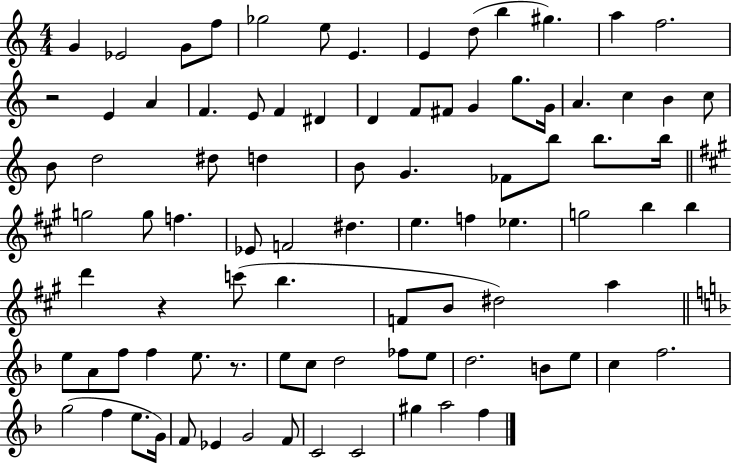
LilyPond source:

{
  \clef treble
  \numericTimeSignature
  \time 4/4
  \key c \major
  g'4 ees'2 g'8 f''8 | ges''2 e''8 e'4. | e'4 d''8( b''4 gis''4.) | a''4 f''2. | \break r2 e'4 a'4 | f'4. e'8 f'4 dis'4 | d'4 f'8 fis'8 g'4 g''8. g'16 | a'4. c''4 b'4 c''8 | \break b'8 d''2 dis''8 d''4 | b'8 g'4. fes'8 b''8 b''8. b''16 | \bar "||" \break \key a \major g''2 g''8 f''4. | ees'8 f'2 dis''4. | e''4. f''4 ees''4. | g''2 b''4 b''4 | \break d'''4 r4 c'''8( b''4. | f'8 b'8 dis''2) a''4 | \bar "||" \break \key f \major e''8 a'8 f''8 f''4 e''8. r8. | e''8 c''8 d''2 fes''8 e''8 | d''2. b'8 e''8 | c''4 f''2. | \break g''2( f''4 e''8. g'16) | f'8 ees'4 g'2 f'8 | c'2 c'2 | gis''4 a''2 f''4 | \break \bar "|."
}